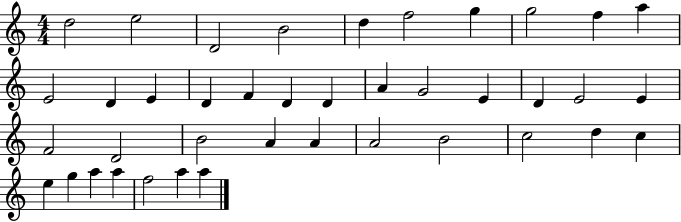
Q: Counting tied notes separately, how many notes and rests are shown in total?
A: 40